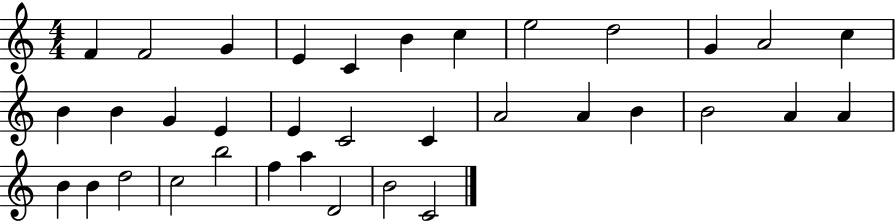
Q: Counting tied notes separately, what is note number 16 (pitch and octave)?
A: E4